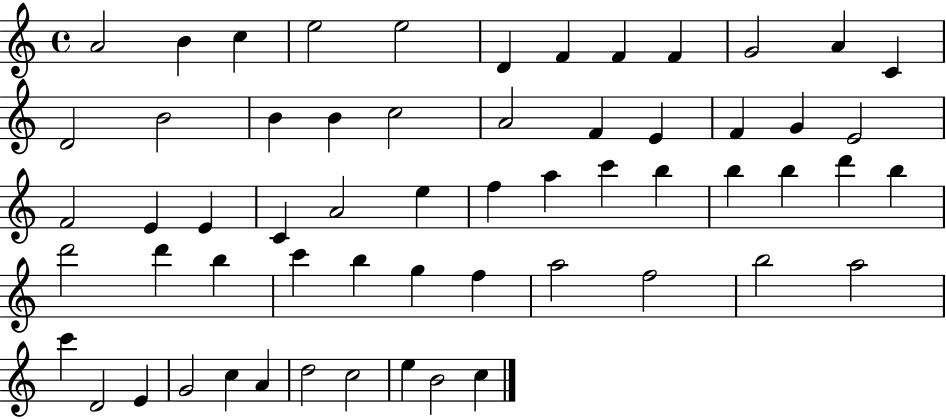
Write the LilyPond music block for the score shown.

{
  \clef treble
  \time 4/4
  \defaultTimeSignature
  \key c \major
  a'2 b'4 c''4 | e''2 e''2 | d'4 f'4 f'4 f'4 | g'2 a'4 c'4 | \break d'2 b'2 | b'4 b'4 c''2 | a'2 f'4 e'4 | f'4 g'4 e'2 | \break f'2 e'4 e'4 | c'4 a'2 e''4 | f''4 a''4 c'''4 b''4 | b''4 b''4 d'''4 b''4 | \break d'''2 d'''4 b''4 | c'''4 b''4 g''4 f''4 | a''2 f''2 | b''2 a''2 | \break c'''4 d'2 e'4 | g'2 c''4 a'4 | d''2 c''2 | e''4 b'2 c''4 | \break \bar "|."
}